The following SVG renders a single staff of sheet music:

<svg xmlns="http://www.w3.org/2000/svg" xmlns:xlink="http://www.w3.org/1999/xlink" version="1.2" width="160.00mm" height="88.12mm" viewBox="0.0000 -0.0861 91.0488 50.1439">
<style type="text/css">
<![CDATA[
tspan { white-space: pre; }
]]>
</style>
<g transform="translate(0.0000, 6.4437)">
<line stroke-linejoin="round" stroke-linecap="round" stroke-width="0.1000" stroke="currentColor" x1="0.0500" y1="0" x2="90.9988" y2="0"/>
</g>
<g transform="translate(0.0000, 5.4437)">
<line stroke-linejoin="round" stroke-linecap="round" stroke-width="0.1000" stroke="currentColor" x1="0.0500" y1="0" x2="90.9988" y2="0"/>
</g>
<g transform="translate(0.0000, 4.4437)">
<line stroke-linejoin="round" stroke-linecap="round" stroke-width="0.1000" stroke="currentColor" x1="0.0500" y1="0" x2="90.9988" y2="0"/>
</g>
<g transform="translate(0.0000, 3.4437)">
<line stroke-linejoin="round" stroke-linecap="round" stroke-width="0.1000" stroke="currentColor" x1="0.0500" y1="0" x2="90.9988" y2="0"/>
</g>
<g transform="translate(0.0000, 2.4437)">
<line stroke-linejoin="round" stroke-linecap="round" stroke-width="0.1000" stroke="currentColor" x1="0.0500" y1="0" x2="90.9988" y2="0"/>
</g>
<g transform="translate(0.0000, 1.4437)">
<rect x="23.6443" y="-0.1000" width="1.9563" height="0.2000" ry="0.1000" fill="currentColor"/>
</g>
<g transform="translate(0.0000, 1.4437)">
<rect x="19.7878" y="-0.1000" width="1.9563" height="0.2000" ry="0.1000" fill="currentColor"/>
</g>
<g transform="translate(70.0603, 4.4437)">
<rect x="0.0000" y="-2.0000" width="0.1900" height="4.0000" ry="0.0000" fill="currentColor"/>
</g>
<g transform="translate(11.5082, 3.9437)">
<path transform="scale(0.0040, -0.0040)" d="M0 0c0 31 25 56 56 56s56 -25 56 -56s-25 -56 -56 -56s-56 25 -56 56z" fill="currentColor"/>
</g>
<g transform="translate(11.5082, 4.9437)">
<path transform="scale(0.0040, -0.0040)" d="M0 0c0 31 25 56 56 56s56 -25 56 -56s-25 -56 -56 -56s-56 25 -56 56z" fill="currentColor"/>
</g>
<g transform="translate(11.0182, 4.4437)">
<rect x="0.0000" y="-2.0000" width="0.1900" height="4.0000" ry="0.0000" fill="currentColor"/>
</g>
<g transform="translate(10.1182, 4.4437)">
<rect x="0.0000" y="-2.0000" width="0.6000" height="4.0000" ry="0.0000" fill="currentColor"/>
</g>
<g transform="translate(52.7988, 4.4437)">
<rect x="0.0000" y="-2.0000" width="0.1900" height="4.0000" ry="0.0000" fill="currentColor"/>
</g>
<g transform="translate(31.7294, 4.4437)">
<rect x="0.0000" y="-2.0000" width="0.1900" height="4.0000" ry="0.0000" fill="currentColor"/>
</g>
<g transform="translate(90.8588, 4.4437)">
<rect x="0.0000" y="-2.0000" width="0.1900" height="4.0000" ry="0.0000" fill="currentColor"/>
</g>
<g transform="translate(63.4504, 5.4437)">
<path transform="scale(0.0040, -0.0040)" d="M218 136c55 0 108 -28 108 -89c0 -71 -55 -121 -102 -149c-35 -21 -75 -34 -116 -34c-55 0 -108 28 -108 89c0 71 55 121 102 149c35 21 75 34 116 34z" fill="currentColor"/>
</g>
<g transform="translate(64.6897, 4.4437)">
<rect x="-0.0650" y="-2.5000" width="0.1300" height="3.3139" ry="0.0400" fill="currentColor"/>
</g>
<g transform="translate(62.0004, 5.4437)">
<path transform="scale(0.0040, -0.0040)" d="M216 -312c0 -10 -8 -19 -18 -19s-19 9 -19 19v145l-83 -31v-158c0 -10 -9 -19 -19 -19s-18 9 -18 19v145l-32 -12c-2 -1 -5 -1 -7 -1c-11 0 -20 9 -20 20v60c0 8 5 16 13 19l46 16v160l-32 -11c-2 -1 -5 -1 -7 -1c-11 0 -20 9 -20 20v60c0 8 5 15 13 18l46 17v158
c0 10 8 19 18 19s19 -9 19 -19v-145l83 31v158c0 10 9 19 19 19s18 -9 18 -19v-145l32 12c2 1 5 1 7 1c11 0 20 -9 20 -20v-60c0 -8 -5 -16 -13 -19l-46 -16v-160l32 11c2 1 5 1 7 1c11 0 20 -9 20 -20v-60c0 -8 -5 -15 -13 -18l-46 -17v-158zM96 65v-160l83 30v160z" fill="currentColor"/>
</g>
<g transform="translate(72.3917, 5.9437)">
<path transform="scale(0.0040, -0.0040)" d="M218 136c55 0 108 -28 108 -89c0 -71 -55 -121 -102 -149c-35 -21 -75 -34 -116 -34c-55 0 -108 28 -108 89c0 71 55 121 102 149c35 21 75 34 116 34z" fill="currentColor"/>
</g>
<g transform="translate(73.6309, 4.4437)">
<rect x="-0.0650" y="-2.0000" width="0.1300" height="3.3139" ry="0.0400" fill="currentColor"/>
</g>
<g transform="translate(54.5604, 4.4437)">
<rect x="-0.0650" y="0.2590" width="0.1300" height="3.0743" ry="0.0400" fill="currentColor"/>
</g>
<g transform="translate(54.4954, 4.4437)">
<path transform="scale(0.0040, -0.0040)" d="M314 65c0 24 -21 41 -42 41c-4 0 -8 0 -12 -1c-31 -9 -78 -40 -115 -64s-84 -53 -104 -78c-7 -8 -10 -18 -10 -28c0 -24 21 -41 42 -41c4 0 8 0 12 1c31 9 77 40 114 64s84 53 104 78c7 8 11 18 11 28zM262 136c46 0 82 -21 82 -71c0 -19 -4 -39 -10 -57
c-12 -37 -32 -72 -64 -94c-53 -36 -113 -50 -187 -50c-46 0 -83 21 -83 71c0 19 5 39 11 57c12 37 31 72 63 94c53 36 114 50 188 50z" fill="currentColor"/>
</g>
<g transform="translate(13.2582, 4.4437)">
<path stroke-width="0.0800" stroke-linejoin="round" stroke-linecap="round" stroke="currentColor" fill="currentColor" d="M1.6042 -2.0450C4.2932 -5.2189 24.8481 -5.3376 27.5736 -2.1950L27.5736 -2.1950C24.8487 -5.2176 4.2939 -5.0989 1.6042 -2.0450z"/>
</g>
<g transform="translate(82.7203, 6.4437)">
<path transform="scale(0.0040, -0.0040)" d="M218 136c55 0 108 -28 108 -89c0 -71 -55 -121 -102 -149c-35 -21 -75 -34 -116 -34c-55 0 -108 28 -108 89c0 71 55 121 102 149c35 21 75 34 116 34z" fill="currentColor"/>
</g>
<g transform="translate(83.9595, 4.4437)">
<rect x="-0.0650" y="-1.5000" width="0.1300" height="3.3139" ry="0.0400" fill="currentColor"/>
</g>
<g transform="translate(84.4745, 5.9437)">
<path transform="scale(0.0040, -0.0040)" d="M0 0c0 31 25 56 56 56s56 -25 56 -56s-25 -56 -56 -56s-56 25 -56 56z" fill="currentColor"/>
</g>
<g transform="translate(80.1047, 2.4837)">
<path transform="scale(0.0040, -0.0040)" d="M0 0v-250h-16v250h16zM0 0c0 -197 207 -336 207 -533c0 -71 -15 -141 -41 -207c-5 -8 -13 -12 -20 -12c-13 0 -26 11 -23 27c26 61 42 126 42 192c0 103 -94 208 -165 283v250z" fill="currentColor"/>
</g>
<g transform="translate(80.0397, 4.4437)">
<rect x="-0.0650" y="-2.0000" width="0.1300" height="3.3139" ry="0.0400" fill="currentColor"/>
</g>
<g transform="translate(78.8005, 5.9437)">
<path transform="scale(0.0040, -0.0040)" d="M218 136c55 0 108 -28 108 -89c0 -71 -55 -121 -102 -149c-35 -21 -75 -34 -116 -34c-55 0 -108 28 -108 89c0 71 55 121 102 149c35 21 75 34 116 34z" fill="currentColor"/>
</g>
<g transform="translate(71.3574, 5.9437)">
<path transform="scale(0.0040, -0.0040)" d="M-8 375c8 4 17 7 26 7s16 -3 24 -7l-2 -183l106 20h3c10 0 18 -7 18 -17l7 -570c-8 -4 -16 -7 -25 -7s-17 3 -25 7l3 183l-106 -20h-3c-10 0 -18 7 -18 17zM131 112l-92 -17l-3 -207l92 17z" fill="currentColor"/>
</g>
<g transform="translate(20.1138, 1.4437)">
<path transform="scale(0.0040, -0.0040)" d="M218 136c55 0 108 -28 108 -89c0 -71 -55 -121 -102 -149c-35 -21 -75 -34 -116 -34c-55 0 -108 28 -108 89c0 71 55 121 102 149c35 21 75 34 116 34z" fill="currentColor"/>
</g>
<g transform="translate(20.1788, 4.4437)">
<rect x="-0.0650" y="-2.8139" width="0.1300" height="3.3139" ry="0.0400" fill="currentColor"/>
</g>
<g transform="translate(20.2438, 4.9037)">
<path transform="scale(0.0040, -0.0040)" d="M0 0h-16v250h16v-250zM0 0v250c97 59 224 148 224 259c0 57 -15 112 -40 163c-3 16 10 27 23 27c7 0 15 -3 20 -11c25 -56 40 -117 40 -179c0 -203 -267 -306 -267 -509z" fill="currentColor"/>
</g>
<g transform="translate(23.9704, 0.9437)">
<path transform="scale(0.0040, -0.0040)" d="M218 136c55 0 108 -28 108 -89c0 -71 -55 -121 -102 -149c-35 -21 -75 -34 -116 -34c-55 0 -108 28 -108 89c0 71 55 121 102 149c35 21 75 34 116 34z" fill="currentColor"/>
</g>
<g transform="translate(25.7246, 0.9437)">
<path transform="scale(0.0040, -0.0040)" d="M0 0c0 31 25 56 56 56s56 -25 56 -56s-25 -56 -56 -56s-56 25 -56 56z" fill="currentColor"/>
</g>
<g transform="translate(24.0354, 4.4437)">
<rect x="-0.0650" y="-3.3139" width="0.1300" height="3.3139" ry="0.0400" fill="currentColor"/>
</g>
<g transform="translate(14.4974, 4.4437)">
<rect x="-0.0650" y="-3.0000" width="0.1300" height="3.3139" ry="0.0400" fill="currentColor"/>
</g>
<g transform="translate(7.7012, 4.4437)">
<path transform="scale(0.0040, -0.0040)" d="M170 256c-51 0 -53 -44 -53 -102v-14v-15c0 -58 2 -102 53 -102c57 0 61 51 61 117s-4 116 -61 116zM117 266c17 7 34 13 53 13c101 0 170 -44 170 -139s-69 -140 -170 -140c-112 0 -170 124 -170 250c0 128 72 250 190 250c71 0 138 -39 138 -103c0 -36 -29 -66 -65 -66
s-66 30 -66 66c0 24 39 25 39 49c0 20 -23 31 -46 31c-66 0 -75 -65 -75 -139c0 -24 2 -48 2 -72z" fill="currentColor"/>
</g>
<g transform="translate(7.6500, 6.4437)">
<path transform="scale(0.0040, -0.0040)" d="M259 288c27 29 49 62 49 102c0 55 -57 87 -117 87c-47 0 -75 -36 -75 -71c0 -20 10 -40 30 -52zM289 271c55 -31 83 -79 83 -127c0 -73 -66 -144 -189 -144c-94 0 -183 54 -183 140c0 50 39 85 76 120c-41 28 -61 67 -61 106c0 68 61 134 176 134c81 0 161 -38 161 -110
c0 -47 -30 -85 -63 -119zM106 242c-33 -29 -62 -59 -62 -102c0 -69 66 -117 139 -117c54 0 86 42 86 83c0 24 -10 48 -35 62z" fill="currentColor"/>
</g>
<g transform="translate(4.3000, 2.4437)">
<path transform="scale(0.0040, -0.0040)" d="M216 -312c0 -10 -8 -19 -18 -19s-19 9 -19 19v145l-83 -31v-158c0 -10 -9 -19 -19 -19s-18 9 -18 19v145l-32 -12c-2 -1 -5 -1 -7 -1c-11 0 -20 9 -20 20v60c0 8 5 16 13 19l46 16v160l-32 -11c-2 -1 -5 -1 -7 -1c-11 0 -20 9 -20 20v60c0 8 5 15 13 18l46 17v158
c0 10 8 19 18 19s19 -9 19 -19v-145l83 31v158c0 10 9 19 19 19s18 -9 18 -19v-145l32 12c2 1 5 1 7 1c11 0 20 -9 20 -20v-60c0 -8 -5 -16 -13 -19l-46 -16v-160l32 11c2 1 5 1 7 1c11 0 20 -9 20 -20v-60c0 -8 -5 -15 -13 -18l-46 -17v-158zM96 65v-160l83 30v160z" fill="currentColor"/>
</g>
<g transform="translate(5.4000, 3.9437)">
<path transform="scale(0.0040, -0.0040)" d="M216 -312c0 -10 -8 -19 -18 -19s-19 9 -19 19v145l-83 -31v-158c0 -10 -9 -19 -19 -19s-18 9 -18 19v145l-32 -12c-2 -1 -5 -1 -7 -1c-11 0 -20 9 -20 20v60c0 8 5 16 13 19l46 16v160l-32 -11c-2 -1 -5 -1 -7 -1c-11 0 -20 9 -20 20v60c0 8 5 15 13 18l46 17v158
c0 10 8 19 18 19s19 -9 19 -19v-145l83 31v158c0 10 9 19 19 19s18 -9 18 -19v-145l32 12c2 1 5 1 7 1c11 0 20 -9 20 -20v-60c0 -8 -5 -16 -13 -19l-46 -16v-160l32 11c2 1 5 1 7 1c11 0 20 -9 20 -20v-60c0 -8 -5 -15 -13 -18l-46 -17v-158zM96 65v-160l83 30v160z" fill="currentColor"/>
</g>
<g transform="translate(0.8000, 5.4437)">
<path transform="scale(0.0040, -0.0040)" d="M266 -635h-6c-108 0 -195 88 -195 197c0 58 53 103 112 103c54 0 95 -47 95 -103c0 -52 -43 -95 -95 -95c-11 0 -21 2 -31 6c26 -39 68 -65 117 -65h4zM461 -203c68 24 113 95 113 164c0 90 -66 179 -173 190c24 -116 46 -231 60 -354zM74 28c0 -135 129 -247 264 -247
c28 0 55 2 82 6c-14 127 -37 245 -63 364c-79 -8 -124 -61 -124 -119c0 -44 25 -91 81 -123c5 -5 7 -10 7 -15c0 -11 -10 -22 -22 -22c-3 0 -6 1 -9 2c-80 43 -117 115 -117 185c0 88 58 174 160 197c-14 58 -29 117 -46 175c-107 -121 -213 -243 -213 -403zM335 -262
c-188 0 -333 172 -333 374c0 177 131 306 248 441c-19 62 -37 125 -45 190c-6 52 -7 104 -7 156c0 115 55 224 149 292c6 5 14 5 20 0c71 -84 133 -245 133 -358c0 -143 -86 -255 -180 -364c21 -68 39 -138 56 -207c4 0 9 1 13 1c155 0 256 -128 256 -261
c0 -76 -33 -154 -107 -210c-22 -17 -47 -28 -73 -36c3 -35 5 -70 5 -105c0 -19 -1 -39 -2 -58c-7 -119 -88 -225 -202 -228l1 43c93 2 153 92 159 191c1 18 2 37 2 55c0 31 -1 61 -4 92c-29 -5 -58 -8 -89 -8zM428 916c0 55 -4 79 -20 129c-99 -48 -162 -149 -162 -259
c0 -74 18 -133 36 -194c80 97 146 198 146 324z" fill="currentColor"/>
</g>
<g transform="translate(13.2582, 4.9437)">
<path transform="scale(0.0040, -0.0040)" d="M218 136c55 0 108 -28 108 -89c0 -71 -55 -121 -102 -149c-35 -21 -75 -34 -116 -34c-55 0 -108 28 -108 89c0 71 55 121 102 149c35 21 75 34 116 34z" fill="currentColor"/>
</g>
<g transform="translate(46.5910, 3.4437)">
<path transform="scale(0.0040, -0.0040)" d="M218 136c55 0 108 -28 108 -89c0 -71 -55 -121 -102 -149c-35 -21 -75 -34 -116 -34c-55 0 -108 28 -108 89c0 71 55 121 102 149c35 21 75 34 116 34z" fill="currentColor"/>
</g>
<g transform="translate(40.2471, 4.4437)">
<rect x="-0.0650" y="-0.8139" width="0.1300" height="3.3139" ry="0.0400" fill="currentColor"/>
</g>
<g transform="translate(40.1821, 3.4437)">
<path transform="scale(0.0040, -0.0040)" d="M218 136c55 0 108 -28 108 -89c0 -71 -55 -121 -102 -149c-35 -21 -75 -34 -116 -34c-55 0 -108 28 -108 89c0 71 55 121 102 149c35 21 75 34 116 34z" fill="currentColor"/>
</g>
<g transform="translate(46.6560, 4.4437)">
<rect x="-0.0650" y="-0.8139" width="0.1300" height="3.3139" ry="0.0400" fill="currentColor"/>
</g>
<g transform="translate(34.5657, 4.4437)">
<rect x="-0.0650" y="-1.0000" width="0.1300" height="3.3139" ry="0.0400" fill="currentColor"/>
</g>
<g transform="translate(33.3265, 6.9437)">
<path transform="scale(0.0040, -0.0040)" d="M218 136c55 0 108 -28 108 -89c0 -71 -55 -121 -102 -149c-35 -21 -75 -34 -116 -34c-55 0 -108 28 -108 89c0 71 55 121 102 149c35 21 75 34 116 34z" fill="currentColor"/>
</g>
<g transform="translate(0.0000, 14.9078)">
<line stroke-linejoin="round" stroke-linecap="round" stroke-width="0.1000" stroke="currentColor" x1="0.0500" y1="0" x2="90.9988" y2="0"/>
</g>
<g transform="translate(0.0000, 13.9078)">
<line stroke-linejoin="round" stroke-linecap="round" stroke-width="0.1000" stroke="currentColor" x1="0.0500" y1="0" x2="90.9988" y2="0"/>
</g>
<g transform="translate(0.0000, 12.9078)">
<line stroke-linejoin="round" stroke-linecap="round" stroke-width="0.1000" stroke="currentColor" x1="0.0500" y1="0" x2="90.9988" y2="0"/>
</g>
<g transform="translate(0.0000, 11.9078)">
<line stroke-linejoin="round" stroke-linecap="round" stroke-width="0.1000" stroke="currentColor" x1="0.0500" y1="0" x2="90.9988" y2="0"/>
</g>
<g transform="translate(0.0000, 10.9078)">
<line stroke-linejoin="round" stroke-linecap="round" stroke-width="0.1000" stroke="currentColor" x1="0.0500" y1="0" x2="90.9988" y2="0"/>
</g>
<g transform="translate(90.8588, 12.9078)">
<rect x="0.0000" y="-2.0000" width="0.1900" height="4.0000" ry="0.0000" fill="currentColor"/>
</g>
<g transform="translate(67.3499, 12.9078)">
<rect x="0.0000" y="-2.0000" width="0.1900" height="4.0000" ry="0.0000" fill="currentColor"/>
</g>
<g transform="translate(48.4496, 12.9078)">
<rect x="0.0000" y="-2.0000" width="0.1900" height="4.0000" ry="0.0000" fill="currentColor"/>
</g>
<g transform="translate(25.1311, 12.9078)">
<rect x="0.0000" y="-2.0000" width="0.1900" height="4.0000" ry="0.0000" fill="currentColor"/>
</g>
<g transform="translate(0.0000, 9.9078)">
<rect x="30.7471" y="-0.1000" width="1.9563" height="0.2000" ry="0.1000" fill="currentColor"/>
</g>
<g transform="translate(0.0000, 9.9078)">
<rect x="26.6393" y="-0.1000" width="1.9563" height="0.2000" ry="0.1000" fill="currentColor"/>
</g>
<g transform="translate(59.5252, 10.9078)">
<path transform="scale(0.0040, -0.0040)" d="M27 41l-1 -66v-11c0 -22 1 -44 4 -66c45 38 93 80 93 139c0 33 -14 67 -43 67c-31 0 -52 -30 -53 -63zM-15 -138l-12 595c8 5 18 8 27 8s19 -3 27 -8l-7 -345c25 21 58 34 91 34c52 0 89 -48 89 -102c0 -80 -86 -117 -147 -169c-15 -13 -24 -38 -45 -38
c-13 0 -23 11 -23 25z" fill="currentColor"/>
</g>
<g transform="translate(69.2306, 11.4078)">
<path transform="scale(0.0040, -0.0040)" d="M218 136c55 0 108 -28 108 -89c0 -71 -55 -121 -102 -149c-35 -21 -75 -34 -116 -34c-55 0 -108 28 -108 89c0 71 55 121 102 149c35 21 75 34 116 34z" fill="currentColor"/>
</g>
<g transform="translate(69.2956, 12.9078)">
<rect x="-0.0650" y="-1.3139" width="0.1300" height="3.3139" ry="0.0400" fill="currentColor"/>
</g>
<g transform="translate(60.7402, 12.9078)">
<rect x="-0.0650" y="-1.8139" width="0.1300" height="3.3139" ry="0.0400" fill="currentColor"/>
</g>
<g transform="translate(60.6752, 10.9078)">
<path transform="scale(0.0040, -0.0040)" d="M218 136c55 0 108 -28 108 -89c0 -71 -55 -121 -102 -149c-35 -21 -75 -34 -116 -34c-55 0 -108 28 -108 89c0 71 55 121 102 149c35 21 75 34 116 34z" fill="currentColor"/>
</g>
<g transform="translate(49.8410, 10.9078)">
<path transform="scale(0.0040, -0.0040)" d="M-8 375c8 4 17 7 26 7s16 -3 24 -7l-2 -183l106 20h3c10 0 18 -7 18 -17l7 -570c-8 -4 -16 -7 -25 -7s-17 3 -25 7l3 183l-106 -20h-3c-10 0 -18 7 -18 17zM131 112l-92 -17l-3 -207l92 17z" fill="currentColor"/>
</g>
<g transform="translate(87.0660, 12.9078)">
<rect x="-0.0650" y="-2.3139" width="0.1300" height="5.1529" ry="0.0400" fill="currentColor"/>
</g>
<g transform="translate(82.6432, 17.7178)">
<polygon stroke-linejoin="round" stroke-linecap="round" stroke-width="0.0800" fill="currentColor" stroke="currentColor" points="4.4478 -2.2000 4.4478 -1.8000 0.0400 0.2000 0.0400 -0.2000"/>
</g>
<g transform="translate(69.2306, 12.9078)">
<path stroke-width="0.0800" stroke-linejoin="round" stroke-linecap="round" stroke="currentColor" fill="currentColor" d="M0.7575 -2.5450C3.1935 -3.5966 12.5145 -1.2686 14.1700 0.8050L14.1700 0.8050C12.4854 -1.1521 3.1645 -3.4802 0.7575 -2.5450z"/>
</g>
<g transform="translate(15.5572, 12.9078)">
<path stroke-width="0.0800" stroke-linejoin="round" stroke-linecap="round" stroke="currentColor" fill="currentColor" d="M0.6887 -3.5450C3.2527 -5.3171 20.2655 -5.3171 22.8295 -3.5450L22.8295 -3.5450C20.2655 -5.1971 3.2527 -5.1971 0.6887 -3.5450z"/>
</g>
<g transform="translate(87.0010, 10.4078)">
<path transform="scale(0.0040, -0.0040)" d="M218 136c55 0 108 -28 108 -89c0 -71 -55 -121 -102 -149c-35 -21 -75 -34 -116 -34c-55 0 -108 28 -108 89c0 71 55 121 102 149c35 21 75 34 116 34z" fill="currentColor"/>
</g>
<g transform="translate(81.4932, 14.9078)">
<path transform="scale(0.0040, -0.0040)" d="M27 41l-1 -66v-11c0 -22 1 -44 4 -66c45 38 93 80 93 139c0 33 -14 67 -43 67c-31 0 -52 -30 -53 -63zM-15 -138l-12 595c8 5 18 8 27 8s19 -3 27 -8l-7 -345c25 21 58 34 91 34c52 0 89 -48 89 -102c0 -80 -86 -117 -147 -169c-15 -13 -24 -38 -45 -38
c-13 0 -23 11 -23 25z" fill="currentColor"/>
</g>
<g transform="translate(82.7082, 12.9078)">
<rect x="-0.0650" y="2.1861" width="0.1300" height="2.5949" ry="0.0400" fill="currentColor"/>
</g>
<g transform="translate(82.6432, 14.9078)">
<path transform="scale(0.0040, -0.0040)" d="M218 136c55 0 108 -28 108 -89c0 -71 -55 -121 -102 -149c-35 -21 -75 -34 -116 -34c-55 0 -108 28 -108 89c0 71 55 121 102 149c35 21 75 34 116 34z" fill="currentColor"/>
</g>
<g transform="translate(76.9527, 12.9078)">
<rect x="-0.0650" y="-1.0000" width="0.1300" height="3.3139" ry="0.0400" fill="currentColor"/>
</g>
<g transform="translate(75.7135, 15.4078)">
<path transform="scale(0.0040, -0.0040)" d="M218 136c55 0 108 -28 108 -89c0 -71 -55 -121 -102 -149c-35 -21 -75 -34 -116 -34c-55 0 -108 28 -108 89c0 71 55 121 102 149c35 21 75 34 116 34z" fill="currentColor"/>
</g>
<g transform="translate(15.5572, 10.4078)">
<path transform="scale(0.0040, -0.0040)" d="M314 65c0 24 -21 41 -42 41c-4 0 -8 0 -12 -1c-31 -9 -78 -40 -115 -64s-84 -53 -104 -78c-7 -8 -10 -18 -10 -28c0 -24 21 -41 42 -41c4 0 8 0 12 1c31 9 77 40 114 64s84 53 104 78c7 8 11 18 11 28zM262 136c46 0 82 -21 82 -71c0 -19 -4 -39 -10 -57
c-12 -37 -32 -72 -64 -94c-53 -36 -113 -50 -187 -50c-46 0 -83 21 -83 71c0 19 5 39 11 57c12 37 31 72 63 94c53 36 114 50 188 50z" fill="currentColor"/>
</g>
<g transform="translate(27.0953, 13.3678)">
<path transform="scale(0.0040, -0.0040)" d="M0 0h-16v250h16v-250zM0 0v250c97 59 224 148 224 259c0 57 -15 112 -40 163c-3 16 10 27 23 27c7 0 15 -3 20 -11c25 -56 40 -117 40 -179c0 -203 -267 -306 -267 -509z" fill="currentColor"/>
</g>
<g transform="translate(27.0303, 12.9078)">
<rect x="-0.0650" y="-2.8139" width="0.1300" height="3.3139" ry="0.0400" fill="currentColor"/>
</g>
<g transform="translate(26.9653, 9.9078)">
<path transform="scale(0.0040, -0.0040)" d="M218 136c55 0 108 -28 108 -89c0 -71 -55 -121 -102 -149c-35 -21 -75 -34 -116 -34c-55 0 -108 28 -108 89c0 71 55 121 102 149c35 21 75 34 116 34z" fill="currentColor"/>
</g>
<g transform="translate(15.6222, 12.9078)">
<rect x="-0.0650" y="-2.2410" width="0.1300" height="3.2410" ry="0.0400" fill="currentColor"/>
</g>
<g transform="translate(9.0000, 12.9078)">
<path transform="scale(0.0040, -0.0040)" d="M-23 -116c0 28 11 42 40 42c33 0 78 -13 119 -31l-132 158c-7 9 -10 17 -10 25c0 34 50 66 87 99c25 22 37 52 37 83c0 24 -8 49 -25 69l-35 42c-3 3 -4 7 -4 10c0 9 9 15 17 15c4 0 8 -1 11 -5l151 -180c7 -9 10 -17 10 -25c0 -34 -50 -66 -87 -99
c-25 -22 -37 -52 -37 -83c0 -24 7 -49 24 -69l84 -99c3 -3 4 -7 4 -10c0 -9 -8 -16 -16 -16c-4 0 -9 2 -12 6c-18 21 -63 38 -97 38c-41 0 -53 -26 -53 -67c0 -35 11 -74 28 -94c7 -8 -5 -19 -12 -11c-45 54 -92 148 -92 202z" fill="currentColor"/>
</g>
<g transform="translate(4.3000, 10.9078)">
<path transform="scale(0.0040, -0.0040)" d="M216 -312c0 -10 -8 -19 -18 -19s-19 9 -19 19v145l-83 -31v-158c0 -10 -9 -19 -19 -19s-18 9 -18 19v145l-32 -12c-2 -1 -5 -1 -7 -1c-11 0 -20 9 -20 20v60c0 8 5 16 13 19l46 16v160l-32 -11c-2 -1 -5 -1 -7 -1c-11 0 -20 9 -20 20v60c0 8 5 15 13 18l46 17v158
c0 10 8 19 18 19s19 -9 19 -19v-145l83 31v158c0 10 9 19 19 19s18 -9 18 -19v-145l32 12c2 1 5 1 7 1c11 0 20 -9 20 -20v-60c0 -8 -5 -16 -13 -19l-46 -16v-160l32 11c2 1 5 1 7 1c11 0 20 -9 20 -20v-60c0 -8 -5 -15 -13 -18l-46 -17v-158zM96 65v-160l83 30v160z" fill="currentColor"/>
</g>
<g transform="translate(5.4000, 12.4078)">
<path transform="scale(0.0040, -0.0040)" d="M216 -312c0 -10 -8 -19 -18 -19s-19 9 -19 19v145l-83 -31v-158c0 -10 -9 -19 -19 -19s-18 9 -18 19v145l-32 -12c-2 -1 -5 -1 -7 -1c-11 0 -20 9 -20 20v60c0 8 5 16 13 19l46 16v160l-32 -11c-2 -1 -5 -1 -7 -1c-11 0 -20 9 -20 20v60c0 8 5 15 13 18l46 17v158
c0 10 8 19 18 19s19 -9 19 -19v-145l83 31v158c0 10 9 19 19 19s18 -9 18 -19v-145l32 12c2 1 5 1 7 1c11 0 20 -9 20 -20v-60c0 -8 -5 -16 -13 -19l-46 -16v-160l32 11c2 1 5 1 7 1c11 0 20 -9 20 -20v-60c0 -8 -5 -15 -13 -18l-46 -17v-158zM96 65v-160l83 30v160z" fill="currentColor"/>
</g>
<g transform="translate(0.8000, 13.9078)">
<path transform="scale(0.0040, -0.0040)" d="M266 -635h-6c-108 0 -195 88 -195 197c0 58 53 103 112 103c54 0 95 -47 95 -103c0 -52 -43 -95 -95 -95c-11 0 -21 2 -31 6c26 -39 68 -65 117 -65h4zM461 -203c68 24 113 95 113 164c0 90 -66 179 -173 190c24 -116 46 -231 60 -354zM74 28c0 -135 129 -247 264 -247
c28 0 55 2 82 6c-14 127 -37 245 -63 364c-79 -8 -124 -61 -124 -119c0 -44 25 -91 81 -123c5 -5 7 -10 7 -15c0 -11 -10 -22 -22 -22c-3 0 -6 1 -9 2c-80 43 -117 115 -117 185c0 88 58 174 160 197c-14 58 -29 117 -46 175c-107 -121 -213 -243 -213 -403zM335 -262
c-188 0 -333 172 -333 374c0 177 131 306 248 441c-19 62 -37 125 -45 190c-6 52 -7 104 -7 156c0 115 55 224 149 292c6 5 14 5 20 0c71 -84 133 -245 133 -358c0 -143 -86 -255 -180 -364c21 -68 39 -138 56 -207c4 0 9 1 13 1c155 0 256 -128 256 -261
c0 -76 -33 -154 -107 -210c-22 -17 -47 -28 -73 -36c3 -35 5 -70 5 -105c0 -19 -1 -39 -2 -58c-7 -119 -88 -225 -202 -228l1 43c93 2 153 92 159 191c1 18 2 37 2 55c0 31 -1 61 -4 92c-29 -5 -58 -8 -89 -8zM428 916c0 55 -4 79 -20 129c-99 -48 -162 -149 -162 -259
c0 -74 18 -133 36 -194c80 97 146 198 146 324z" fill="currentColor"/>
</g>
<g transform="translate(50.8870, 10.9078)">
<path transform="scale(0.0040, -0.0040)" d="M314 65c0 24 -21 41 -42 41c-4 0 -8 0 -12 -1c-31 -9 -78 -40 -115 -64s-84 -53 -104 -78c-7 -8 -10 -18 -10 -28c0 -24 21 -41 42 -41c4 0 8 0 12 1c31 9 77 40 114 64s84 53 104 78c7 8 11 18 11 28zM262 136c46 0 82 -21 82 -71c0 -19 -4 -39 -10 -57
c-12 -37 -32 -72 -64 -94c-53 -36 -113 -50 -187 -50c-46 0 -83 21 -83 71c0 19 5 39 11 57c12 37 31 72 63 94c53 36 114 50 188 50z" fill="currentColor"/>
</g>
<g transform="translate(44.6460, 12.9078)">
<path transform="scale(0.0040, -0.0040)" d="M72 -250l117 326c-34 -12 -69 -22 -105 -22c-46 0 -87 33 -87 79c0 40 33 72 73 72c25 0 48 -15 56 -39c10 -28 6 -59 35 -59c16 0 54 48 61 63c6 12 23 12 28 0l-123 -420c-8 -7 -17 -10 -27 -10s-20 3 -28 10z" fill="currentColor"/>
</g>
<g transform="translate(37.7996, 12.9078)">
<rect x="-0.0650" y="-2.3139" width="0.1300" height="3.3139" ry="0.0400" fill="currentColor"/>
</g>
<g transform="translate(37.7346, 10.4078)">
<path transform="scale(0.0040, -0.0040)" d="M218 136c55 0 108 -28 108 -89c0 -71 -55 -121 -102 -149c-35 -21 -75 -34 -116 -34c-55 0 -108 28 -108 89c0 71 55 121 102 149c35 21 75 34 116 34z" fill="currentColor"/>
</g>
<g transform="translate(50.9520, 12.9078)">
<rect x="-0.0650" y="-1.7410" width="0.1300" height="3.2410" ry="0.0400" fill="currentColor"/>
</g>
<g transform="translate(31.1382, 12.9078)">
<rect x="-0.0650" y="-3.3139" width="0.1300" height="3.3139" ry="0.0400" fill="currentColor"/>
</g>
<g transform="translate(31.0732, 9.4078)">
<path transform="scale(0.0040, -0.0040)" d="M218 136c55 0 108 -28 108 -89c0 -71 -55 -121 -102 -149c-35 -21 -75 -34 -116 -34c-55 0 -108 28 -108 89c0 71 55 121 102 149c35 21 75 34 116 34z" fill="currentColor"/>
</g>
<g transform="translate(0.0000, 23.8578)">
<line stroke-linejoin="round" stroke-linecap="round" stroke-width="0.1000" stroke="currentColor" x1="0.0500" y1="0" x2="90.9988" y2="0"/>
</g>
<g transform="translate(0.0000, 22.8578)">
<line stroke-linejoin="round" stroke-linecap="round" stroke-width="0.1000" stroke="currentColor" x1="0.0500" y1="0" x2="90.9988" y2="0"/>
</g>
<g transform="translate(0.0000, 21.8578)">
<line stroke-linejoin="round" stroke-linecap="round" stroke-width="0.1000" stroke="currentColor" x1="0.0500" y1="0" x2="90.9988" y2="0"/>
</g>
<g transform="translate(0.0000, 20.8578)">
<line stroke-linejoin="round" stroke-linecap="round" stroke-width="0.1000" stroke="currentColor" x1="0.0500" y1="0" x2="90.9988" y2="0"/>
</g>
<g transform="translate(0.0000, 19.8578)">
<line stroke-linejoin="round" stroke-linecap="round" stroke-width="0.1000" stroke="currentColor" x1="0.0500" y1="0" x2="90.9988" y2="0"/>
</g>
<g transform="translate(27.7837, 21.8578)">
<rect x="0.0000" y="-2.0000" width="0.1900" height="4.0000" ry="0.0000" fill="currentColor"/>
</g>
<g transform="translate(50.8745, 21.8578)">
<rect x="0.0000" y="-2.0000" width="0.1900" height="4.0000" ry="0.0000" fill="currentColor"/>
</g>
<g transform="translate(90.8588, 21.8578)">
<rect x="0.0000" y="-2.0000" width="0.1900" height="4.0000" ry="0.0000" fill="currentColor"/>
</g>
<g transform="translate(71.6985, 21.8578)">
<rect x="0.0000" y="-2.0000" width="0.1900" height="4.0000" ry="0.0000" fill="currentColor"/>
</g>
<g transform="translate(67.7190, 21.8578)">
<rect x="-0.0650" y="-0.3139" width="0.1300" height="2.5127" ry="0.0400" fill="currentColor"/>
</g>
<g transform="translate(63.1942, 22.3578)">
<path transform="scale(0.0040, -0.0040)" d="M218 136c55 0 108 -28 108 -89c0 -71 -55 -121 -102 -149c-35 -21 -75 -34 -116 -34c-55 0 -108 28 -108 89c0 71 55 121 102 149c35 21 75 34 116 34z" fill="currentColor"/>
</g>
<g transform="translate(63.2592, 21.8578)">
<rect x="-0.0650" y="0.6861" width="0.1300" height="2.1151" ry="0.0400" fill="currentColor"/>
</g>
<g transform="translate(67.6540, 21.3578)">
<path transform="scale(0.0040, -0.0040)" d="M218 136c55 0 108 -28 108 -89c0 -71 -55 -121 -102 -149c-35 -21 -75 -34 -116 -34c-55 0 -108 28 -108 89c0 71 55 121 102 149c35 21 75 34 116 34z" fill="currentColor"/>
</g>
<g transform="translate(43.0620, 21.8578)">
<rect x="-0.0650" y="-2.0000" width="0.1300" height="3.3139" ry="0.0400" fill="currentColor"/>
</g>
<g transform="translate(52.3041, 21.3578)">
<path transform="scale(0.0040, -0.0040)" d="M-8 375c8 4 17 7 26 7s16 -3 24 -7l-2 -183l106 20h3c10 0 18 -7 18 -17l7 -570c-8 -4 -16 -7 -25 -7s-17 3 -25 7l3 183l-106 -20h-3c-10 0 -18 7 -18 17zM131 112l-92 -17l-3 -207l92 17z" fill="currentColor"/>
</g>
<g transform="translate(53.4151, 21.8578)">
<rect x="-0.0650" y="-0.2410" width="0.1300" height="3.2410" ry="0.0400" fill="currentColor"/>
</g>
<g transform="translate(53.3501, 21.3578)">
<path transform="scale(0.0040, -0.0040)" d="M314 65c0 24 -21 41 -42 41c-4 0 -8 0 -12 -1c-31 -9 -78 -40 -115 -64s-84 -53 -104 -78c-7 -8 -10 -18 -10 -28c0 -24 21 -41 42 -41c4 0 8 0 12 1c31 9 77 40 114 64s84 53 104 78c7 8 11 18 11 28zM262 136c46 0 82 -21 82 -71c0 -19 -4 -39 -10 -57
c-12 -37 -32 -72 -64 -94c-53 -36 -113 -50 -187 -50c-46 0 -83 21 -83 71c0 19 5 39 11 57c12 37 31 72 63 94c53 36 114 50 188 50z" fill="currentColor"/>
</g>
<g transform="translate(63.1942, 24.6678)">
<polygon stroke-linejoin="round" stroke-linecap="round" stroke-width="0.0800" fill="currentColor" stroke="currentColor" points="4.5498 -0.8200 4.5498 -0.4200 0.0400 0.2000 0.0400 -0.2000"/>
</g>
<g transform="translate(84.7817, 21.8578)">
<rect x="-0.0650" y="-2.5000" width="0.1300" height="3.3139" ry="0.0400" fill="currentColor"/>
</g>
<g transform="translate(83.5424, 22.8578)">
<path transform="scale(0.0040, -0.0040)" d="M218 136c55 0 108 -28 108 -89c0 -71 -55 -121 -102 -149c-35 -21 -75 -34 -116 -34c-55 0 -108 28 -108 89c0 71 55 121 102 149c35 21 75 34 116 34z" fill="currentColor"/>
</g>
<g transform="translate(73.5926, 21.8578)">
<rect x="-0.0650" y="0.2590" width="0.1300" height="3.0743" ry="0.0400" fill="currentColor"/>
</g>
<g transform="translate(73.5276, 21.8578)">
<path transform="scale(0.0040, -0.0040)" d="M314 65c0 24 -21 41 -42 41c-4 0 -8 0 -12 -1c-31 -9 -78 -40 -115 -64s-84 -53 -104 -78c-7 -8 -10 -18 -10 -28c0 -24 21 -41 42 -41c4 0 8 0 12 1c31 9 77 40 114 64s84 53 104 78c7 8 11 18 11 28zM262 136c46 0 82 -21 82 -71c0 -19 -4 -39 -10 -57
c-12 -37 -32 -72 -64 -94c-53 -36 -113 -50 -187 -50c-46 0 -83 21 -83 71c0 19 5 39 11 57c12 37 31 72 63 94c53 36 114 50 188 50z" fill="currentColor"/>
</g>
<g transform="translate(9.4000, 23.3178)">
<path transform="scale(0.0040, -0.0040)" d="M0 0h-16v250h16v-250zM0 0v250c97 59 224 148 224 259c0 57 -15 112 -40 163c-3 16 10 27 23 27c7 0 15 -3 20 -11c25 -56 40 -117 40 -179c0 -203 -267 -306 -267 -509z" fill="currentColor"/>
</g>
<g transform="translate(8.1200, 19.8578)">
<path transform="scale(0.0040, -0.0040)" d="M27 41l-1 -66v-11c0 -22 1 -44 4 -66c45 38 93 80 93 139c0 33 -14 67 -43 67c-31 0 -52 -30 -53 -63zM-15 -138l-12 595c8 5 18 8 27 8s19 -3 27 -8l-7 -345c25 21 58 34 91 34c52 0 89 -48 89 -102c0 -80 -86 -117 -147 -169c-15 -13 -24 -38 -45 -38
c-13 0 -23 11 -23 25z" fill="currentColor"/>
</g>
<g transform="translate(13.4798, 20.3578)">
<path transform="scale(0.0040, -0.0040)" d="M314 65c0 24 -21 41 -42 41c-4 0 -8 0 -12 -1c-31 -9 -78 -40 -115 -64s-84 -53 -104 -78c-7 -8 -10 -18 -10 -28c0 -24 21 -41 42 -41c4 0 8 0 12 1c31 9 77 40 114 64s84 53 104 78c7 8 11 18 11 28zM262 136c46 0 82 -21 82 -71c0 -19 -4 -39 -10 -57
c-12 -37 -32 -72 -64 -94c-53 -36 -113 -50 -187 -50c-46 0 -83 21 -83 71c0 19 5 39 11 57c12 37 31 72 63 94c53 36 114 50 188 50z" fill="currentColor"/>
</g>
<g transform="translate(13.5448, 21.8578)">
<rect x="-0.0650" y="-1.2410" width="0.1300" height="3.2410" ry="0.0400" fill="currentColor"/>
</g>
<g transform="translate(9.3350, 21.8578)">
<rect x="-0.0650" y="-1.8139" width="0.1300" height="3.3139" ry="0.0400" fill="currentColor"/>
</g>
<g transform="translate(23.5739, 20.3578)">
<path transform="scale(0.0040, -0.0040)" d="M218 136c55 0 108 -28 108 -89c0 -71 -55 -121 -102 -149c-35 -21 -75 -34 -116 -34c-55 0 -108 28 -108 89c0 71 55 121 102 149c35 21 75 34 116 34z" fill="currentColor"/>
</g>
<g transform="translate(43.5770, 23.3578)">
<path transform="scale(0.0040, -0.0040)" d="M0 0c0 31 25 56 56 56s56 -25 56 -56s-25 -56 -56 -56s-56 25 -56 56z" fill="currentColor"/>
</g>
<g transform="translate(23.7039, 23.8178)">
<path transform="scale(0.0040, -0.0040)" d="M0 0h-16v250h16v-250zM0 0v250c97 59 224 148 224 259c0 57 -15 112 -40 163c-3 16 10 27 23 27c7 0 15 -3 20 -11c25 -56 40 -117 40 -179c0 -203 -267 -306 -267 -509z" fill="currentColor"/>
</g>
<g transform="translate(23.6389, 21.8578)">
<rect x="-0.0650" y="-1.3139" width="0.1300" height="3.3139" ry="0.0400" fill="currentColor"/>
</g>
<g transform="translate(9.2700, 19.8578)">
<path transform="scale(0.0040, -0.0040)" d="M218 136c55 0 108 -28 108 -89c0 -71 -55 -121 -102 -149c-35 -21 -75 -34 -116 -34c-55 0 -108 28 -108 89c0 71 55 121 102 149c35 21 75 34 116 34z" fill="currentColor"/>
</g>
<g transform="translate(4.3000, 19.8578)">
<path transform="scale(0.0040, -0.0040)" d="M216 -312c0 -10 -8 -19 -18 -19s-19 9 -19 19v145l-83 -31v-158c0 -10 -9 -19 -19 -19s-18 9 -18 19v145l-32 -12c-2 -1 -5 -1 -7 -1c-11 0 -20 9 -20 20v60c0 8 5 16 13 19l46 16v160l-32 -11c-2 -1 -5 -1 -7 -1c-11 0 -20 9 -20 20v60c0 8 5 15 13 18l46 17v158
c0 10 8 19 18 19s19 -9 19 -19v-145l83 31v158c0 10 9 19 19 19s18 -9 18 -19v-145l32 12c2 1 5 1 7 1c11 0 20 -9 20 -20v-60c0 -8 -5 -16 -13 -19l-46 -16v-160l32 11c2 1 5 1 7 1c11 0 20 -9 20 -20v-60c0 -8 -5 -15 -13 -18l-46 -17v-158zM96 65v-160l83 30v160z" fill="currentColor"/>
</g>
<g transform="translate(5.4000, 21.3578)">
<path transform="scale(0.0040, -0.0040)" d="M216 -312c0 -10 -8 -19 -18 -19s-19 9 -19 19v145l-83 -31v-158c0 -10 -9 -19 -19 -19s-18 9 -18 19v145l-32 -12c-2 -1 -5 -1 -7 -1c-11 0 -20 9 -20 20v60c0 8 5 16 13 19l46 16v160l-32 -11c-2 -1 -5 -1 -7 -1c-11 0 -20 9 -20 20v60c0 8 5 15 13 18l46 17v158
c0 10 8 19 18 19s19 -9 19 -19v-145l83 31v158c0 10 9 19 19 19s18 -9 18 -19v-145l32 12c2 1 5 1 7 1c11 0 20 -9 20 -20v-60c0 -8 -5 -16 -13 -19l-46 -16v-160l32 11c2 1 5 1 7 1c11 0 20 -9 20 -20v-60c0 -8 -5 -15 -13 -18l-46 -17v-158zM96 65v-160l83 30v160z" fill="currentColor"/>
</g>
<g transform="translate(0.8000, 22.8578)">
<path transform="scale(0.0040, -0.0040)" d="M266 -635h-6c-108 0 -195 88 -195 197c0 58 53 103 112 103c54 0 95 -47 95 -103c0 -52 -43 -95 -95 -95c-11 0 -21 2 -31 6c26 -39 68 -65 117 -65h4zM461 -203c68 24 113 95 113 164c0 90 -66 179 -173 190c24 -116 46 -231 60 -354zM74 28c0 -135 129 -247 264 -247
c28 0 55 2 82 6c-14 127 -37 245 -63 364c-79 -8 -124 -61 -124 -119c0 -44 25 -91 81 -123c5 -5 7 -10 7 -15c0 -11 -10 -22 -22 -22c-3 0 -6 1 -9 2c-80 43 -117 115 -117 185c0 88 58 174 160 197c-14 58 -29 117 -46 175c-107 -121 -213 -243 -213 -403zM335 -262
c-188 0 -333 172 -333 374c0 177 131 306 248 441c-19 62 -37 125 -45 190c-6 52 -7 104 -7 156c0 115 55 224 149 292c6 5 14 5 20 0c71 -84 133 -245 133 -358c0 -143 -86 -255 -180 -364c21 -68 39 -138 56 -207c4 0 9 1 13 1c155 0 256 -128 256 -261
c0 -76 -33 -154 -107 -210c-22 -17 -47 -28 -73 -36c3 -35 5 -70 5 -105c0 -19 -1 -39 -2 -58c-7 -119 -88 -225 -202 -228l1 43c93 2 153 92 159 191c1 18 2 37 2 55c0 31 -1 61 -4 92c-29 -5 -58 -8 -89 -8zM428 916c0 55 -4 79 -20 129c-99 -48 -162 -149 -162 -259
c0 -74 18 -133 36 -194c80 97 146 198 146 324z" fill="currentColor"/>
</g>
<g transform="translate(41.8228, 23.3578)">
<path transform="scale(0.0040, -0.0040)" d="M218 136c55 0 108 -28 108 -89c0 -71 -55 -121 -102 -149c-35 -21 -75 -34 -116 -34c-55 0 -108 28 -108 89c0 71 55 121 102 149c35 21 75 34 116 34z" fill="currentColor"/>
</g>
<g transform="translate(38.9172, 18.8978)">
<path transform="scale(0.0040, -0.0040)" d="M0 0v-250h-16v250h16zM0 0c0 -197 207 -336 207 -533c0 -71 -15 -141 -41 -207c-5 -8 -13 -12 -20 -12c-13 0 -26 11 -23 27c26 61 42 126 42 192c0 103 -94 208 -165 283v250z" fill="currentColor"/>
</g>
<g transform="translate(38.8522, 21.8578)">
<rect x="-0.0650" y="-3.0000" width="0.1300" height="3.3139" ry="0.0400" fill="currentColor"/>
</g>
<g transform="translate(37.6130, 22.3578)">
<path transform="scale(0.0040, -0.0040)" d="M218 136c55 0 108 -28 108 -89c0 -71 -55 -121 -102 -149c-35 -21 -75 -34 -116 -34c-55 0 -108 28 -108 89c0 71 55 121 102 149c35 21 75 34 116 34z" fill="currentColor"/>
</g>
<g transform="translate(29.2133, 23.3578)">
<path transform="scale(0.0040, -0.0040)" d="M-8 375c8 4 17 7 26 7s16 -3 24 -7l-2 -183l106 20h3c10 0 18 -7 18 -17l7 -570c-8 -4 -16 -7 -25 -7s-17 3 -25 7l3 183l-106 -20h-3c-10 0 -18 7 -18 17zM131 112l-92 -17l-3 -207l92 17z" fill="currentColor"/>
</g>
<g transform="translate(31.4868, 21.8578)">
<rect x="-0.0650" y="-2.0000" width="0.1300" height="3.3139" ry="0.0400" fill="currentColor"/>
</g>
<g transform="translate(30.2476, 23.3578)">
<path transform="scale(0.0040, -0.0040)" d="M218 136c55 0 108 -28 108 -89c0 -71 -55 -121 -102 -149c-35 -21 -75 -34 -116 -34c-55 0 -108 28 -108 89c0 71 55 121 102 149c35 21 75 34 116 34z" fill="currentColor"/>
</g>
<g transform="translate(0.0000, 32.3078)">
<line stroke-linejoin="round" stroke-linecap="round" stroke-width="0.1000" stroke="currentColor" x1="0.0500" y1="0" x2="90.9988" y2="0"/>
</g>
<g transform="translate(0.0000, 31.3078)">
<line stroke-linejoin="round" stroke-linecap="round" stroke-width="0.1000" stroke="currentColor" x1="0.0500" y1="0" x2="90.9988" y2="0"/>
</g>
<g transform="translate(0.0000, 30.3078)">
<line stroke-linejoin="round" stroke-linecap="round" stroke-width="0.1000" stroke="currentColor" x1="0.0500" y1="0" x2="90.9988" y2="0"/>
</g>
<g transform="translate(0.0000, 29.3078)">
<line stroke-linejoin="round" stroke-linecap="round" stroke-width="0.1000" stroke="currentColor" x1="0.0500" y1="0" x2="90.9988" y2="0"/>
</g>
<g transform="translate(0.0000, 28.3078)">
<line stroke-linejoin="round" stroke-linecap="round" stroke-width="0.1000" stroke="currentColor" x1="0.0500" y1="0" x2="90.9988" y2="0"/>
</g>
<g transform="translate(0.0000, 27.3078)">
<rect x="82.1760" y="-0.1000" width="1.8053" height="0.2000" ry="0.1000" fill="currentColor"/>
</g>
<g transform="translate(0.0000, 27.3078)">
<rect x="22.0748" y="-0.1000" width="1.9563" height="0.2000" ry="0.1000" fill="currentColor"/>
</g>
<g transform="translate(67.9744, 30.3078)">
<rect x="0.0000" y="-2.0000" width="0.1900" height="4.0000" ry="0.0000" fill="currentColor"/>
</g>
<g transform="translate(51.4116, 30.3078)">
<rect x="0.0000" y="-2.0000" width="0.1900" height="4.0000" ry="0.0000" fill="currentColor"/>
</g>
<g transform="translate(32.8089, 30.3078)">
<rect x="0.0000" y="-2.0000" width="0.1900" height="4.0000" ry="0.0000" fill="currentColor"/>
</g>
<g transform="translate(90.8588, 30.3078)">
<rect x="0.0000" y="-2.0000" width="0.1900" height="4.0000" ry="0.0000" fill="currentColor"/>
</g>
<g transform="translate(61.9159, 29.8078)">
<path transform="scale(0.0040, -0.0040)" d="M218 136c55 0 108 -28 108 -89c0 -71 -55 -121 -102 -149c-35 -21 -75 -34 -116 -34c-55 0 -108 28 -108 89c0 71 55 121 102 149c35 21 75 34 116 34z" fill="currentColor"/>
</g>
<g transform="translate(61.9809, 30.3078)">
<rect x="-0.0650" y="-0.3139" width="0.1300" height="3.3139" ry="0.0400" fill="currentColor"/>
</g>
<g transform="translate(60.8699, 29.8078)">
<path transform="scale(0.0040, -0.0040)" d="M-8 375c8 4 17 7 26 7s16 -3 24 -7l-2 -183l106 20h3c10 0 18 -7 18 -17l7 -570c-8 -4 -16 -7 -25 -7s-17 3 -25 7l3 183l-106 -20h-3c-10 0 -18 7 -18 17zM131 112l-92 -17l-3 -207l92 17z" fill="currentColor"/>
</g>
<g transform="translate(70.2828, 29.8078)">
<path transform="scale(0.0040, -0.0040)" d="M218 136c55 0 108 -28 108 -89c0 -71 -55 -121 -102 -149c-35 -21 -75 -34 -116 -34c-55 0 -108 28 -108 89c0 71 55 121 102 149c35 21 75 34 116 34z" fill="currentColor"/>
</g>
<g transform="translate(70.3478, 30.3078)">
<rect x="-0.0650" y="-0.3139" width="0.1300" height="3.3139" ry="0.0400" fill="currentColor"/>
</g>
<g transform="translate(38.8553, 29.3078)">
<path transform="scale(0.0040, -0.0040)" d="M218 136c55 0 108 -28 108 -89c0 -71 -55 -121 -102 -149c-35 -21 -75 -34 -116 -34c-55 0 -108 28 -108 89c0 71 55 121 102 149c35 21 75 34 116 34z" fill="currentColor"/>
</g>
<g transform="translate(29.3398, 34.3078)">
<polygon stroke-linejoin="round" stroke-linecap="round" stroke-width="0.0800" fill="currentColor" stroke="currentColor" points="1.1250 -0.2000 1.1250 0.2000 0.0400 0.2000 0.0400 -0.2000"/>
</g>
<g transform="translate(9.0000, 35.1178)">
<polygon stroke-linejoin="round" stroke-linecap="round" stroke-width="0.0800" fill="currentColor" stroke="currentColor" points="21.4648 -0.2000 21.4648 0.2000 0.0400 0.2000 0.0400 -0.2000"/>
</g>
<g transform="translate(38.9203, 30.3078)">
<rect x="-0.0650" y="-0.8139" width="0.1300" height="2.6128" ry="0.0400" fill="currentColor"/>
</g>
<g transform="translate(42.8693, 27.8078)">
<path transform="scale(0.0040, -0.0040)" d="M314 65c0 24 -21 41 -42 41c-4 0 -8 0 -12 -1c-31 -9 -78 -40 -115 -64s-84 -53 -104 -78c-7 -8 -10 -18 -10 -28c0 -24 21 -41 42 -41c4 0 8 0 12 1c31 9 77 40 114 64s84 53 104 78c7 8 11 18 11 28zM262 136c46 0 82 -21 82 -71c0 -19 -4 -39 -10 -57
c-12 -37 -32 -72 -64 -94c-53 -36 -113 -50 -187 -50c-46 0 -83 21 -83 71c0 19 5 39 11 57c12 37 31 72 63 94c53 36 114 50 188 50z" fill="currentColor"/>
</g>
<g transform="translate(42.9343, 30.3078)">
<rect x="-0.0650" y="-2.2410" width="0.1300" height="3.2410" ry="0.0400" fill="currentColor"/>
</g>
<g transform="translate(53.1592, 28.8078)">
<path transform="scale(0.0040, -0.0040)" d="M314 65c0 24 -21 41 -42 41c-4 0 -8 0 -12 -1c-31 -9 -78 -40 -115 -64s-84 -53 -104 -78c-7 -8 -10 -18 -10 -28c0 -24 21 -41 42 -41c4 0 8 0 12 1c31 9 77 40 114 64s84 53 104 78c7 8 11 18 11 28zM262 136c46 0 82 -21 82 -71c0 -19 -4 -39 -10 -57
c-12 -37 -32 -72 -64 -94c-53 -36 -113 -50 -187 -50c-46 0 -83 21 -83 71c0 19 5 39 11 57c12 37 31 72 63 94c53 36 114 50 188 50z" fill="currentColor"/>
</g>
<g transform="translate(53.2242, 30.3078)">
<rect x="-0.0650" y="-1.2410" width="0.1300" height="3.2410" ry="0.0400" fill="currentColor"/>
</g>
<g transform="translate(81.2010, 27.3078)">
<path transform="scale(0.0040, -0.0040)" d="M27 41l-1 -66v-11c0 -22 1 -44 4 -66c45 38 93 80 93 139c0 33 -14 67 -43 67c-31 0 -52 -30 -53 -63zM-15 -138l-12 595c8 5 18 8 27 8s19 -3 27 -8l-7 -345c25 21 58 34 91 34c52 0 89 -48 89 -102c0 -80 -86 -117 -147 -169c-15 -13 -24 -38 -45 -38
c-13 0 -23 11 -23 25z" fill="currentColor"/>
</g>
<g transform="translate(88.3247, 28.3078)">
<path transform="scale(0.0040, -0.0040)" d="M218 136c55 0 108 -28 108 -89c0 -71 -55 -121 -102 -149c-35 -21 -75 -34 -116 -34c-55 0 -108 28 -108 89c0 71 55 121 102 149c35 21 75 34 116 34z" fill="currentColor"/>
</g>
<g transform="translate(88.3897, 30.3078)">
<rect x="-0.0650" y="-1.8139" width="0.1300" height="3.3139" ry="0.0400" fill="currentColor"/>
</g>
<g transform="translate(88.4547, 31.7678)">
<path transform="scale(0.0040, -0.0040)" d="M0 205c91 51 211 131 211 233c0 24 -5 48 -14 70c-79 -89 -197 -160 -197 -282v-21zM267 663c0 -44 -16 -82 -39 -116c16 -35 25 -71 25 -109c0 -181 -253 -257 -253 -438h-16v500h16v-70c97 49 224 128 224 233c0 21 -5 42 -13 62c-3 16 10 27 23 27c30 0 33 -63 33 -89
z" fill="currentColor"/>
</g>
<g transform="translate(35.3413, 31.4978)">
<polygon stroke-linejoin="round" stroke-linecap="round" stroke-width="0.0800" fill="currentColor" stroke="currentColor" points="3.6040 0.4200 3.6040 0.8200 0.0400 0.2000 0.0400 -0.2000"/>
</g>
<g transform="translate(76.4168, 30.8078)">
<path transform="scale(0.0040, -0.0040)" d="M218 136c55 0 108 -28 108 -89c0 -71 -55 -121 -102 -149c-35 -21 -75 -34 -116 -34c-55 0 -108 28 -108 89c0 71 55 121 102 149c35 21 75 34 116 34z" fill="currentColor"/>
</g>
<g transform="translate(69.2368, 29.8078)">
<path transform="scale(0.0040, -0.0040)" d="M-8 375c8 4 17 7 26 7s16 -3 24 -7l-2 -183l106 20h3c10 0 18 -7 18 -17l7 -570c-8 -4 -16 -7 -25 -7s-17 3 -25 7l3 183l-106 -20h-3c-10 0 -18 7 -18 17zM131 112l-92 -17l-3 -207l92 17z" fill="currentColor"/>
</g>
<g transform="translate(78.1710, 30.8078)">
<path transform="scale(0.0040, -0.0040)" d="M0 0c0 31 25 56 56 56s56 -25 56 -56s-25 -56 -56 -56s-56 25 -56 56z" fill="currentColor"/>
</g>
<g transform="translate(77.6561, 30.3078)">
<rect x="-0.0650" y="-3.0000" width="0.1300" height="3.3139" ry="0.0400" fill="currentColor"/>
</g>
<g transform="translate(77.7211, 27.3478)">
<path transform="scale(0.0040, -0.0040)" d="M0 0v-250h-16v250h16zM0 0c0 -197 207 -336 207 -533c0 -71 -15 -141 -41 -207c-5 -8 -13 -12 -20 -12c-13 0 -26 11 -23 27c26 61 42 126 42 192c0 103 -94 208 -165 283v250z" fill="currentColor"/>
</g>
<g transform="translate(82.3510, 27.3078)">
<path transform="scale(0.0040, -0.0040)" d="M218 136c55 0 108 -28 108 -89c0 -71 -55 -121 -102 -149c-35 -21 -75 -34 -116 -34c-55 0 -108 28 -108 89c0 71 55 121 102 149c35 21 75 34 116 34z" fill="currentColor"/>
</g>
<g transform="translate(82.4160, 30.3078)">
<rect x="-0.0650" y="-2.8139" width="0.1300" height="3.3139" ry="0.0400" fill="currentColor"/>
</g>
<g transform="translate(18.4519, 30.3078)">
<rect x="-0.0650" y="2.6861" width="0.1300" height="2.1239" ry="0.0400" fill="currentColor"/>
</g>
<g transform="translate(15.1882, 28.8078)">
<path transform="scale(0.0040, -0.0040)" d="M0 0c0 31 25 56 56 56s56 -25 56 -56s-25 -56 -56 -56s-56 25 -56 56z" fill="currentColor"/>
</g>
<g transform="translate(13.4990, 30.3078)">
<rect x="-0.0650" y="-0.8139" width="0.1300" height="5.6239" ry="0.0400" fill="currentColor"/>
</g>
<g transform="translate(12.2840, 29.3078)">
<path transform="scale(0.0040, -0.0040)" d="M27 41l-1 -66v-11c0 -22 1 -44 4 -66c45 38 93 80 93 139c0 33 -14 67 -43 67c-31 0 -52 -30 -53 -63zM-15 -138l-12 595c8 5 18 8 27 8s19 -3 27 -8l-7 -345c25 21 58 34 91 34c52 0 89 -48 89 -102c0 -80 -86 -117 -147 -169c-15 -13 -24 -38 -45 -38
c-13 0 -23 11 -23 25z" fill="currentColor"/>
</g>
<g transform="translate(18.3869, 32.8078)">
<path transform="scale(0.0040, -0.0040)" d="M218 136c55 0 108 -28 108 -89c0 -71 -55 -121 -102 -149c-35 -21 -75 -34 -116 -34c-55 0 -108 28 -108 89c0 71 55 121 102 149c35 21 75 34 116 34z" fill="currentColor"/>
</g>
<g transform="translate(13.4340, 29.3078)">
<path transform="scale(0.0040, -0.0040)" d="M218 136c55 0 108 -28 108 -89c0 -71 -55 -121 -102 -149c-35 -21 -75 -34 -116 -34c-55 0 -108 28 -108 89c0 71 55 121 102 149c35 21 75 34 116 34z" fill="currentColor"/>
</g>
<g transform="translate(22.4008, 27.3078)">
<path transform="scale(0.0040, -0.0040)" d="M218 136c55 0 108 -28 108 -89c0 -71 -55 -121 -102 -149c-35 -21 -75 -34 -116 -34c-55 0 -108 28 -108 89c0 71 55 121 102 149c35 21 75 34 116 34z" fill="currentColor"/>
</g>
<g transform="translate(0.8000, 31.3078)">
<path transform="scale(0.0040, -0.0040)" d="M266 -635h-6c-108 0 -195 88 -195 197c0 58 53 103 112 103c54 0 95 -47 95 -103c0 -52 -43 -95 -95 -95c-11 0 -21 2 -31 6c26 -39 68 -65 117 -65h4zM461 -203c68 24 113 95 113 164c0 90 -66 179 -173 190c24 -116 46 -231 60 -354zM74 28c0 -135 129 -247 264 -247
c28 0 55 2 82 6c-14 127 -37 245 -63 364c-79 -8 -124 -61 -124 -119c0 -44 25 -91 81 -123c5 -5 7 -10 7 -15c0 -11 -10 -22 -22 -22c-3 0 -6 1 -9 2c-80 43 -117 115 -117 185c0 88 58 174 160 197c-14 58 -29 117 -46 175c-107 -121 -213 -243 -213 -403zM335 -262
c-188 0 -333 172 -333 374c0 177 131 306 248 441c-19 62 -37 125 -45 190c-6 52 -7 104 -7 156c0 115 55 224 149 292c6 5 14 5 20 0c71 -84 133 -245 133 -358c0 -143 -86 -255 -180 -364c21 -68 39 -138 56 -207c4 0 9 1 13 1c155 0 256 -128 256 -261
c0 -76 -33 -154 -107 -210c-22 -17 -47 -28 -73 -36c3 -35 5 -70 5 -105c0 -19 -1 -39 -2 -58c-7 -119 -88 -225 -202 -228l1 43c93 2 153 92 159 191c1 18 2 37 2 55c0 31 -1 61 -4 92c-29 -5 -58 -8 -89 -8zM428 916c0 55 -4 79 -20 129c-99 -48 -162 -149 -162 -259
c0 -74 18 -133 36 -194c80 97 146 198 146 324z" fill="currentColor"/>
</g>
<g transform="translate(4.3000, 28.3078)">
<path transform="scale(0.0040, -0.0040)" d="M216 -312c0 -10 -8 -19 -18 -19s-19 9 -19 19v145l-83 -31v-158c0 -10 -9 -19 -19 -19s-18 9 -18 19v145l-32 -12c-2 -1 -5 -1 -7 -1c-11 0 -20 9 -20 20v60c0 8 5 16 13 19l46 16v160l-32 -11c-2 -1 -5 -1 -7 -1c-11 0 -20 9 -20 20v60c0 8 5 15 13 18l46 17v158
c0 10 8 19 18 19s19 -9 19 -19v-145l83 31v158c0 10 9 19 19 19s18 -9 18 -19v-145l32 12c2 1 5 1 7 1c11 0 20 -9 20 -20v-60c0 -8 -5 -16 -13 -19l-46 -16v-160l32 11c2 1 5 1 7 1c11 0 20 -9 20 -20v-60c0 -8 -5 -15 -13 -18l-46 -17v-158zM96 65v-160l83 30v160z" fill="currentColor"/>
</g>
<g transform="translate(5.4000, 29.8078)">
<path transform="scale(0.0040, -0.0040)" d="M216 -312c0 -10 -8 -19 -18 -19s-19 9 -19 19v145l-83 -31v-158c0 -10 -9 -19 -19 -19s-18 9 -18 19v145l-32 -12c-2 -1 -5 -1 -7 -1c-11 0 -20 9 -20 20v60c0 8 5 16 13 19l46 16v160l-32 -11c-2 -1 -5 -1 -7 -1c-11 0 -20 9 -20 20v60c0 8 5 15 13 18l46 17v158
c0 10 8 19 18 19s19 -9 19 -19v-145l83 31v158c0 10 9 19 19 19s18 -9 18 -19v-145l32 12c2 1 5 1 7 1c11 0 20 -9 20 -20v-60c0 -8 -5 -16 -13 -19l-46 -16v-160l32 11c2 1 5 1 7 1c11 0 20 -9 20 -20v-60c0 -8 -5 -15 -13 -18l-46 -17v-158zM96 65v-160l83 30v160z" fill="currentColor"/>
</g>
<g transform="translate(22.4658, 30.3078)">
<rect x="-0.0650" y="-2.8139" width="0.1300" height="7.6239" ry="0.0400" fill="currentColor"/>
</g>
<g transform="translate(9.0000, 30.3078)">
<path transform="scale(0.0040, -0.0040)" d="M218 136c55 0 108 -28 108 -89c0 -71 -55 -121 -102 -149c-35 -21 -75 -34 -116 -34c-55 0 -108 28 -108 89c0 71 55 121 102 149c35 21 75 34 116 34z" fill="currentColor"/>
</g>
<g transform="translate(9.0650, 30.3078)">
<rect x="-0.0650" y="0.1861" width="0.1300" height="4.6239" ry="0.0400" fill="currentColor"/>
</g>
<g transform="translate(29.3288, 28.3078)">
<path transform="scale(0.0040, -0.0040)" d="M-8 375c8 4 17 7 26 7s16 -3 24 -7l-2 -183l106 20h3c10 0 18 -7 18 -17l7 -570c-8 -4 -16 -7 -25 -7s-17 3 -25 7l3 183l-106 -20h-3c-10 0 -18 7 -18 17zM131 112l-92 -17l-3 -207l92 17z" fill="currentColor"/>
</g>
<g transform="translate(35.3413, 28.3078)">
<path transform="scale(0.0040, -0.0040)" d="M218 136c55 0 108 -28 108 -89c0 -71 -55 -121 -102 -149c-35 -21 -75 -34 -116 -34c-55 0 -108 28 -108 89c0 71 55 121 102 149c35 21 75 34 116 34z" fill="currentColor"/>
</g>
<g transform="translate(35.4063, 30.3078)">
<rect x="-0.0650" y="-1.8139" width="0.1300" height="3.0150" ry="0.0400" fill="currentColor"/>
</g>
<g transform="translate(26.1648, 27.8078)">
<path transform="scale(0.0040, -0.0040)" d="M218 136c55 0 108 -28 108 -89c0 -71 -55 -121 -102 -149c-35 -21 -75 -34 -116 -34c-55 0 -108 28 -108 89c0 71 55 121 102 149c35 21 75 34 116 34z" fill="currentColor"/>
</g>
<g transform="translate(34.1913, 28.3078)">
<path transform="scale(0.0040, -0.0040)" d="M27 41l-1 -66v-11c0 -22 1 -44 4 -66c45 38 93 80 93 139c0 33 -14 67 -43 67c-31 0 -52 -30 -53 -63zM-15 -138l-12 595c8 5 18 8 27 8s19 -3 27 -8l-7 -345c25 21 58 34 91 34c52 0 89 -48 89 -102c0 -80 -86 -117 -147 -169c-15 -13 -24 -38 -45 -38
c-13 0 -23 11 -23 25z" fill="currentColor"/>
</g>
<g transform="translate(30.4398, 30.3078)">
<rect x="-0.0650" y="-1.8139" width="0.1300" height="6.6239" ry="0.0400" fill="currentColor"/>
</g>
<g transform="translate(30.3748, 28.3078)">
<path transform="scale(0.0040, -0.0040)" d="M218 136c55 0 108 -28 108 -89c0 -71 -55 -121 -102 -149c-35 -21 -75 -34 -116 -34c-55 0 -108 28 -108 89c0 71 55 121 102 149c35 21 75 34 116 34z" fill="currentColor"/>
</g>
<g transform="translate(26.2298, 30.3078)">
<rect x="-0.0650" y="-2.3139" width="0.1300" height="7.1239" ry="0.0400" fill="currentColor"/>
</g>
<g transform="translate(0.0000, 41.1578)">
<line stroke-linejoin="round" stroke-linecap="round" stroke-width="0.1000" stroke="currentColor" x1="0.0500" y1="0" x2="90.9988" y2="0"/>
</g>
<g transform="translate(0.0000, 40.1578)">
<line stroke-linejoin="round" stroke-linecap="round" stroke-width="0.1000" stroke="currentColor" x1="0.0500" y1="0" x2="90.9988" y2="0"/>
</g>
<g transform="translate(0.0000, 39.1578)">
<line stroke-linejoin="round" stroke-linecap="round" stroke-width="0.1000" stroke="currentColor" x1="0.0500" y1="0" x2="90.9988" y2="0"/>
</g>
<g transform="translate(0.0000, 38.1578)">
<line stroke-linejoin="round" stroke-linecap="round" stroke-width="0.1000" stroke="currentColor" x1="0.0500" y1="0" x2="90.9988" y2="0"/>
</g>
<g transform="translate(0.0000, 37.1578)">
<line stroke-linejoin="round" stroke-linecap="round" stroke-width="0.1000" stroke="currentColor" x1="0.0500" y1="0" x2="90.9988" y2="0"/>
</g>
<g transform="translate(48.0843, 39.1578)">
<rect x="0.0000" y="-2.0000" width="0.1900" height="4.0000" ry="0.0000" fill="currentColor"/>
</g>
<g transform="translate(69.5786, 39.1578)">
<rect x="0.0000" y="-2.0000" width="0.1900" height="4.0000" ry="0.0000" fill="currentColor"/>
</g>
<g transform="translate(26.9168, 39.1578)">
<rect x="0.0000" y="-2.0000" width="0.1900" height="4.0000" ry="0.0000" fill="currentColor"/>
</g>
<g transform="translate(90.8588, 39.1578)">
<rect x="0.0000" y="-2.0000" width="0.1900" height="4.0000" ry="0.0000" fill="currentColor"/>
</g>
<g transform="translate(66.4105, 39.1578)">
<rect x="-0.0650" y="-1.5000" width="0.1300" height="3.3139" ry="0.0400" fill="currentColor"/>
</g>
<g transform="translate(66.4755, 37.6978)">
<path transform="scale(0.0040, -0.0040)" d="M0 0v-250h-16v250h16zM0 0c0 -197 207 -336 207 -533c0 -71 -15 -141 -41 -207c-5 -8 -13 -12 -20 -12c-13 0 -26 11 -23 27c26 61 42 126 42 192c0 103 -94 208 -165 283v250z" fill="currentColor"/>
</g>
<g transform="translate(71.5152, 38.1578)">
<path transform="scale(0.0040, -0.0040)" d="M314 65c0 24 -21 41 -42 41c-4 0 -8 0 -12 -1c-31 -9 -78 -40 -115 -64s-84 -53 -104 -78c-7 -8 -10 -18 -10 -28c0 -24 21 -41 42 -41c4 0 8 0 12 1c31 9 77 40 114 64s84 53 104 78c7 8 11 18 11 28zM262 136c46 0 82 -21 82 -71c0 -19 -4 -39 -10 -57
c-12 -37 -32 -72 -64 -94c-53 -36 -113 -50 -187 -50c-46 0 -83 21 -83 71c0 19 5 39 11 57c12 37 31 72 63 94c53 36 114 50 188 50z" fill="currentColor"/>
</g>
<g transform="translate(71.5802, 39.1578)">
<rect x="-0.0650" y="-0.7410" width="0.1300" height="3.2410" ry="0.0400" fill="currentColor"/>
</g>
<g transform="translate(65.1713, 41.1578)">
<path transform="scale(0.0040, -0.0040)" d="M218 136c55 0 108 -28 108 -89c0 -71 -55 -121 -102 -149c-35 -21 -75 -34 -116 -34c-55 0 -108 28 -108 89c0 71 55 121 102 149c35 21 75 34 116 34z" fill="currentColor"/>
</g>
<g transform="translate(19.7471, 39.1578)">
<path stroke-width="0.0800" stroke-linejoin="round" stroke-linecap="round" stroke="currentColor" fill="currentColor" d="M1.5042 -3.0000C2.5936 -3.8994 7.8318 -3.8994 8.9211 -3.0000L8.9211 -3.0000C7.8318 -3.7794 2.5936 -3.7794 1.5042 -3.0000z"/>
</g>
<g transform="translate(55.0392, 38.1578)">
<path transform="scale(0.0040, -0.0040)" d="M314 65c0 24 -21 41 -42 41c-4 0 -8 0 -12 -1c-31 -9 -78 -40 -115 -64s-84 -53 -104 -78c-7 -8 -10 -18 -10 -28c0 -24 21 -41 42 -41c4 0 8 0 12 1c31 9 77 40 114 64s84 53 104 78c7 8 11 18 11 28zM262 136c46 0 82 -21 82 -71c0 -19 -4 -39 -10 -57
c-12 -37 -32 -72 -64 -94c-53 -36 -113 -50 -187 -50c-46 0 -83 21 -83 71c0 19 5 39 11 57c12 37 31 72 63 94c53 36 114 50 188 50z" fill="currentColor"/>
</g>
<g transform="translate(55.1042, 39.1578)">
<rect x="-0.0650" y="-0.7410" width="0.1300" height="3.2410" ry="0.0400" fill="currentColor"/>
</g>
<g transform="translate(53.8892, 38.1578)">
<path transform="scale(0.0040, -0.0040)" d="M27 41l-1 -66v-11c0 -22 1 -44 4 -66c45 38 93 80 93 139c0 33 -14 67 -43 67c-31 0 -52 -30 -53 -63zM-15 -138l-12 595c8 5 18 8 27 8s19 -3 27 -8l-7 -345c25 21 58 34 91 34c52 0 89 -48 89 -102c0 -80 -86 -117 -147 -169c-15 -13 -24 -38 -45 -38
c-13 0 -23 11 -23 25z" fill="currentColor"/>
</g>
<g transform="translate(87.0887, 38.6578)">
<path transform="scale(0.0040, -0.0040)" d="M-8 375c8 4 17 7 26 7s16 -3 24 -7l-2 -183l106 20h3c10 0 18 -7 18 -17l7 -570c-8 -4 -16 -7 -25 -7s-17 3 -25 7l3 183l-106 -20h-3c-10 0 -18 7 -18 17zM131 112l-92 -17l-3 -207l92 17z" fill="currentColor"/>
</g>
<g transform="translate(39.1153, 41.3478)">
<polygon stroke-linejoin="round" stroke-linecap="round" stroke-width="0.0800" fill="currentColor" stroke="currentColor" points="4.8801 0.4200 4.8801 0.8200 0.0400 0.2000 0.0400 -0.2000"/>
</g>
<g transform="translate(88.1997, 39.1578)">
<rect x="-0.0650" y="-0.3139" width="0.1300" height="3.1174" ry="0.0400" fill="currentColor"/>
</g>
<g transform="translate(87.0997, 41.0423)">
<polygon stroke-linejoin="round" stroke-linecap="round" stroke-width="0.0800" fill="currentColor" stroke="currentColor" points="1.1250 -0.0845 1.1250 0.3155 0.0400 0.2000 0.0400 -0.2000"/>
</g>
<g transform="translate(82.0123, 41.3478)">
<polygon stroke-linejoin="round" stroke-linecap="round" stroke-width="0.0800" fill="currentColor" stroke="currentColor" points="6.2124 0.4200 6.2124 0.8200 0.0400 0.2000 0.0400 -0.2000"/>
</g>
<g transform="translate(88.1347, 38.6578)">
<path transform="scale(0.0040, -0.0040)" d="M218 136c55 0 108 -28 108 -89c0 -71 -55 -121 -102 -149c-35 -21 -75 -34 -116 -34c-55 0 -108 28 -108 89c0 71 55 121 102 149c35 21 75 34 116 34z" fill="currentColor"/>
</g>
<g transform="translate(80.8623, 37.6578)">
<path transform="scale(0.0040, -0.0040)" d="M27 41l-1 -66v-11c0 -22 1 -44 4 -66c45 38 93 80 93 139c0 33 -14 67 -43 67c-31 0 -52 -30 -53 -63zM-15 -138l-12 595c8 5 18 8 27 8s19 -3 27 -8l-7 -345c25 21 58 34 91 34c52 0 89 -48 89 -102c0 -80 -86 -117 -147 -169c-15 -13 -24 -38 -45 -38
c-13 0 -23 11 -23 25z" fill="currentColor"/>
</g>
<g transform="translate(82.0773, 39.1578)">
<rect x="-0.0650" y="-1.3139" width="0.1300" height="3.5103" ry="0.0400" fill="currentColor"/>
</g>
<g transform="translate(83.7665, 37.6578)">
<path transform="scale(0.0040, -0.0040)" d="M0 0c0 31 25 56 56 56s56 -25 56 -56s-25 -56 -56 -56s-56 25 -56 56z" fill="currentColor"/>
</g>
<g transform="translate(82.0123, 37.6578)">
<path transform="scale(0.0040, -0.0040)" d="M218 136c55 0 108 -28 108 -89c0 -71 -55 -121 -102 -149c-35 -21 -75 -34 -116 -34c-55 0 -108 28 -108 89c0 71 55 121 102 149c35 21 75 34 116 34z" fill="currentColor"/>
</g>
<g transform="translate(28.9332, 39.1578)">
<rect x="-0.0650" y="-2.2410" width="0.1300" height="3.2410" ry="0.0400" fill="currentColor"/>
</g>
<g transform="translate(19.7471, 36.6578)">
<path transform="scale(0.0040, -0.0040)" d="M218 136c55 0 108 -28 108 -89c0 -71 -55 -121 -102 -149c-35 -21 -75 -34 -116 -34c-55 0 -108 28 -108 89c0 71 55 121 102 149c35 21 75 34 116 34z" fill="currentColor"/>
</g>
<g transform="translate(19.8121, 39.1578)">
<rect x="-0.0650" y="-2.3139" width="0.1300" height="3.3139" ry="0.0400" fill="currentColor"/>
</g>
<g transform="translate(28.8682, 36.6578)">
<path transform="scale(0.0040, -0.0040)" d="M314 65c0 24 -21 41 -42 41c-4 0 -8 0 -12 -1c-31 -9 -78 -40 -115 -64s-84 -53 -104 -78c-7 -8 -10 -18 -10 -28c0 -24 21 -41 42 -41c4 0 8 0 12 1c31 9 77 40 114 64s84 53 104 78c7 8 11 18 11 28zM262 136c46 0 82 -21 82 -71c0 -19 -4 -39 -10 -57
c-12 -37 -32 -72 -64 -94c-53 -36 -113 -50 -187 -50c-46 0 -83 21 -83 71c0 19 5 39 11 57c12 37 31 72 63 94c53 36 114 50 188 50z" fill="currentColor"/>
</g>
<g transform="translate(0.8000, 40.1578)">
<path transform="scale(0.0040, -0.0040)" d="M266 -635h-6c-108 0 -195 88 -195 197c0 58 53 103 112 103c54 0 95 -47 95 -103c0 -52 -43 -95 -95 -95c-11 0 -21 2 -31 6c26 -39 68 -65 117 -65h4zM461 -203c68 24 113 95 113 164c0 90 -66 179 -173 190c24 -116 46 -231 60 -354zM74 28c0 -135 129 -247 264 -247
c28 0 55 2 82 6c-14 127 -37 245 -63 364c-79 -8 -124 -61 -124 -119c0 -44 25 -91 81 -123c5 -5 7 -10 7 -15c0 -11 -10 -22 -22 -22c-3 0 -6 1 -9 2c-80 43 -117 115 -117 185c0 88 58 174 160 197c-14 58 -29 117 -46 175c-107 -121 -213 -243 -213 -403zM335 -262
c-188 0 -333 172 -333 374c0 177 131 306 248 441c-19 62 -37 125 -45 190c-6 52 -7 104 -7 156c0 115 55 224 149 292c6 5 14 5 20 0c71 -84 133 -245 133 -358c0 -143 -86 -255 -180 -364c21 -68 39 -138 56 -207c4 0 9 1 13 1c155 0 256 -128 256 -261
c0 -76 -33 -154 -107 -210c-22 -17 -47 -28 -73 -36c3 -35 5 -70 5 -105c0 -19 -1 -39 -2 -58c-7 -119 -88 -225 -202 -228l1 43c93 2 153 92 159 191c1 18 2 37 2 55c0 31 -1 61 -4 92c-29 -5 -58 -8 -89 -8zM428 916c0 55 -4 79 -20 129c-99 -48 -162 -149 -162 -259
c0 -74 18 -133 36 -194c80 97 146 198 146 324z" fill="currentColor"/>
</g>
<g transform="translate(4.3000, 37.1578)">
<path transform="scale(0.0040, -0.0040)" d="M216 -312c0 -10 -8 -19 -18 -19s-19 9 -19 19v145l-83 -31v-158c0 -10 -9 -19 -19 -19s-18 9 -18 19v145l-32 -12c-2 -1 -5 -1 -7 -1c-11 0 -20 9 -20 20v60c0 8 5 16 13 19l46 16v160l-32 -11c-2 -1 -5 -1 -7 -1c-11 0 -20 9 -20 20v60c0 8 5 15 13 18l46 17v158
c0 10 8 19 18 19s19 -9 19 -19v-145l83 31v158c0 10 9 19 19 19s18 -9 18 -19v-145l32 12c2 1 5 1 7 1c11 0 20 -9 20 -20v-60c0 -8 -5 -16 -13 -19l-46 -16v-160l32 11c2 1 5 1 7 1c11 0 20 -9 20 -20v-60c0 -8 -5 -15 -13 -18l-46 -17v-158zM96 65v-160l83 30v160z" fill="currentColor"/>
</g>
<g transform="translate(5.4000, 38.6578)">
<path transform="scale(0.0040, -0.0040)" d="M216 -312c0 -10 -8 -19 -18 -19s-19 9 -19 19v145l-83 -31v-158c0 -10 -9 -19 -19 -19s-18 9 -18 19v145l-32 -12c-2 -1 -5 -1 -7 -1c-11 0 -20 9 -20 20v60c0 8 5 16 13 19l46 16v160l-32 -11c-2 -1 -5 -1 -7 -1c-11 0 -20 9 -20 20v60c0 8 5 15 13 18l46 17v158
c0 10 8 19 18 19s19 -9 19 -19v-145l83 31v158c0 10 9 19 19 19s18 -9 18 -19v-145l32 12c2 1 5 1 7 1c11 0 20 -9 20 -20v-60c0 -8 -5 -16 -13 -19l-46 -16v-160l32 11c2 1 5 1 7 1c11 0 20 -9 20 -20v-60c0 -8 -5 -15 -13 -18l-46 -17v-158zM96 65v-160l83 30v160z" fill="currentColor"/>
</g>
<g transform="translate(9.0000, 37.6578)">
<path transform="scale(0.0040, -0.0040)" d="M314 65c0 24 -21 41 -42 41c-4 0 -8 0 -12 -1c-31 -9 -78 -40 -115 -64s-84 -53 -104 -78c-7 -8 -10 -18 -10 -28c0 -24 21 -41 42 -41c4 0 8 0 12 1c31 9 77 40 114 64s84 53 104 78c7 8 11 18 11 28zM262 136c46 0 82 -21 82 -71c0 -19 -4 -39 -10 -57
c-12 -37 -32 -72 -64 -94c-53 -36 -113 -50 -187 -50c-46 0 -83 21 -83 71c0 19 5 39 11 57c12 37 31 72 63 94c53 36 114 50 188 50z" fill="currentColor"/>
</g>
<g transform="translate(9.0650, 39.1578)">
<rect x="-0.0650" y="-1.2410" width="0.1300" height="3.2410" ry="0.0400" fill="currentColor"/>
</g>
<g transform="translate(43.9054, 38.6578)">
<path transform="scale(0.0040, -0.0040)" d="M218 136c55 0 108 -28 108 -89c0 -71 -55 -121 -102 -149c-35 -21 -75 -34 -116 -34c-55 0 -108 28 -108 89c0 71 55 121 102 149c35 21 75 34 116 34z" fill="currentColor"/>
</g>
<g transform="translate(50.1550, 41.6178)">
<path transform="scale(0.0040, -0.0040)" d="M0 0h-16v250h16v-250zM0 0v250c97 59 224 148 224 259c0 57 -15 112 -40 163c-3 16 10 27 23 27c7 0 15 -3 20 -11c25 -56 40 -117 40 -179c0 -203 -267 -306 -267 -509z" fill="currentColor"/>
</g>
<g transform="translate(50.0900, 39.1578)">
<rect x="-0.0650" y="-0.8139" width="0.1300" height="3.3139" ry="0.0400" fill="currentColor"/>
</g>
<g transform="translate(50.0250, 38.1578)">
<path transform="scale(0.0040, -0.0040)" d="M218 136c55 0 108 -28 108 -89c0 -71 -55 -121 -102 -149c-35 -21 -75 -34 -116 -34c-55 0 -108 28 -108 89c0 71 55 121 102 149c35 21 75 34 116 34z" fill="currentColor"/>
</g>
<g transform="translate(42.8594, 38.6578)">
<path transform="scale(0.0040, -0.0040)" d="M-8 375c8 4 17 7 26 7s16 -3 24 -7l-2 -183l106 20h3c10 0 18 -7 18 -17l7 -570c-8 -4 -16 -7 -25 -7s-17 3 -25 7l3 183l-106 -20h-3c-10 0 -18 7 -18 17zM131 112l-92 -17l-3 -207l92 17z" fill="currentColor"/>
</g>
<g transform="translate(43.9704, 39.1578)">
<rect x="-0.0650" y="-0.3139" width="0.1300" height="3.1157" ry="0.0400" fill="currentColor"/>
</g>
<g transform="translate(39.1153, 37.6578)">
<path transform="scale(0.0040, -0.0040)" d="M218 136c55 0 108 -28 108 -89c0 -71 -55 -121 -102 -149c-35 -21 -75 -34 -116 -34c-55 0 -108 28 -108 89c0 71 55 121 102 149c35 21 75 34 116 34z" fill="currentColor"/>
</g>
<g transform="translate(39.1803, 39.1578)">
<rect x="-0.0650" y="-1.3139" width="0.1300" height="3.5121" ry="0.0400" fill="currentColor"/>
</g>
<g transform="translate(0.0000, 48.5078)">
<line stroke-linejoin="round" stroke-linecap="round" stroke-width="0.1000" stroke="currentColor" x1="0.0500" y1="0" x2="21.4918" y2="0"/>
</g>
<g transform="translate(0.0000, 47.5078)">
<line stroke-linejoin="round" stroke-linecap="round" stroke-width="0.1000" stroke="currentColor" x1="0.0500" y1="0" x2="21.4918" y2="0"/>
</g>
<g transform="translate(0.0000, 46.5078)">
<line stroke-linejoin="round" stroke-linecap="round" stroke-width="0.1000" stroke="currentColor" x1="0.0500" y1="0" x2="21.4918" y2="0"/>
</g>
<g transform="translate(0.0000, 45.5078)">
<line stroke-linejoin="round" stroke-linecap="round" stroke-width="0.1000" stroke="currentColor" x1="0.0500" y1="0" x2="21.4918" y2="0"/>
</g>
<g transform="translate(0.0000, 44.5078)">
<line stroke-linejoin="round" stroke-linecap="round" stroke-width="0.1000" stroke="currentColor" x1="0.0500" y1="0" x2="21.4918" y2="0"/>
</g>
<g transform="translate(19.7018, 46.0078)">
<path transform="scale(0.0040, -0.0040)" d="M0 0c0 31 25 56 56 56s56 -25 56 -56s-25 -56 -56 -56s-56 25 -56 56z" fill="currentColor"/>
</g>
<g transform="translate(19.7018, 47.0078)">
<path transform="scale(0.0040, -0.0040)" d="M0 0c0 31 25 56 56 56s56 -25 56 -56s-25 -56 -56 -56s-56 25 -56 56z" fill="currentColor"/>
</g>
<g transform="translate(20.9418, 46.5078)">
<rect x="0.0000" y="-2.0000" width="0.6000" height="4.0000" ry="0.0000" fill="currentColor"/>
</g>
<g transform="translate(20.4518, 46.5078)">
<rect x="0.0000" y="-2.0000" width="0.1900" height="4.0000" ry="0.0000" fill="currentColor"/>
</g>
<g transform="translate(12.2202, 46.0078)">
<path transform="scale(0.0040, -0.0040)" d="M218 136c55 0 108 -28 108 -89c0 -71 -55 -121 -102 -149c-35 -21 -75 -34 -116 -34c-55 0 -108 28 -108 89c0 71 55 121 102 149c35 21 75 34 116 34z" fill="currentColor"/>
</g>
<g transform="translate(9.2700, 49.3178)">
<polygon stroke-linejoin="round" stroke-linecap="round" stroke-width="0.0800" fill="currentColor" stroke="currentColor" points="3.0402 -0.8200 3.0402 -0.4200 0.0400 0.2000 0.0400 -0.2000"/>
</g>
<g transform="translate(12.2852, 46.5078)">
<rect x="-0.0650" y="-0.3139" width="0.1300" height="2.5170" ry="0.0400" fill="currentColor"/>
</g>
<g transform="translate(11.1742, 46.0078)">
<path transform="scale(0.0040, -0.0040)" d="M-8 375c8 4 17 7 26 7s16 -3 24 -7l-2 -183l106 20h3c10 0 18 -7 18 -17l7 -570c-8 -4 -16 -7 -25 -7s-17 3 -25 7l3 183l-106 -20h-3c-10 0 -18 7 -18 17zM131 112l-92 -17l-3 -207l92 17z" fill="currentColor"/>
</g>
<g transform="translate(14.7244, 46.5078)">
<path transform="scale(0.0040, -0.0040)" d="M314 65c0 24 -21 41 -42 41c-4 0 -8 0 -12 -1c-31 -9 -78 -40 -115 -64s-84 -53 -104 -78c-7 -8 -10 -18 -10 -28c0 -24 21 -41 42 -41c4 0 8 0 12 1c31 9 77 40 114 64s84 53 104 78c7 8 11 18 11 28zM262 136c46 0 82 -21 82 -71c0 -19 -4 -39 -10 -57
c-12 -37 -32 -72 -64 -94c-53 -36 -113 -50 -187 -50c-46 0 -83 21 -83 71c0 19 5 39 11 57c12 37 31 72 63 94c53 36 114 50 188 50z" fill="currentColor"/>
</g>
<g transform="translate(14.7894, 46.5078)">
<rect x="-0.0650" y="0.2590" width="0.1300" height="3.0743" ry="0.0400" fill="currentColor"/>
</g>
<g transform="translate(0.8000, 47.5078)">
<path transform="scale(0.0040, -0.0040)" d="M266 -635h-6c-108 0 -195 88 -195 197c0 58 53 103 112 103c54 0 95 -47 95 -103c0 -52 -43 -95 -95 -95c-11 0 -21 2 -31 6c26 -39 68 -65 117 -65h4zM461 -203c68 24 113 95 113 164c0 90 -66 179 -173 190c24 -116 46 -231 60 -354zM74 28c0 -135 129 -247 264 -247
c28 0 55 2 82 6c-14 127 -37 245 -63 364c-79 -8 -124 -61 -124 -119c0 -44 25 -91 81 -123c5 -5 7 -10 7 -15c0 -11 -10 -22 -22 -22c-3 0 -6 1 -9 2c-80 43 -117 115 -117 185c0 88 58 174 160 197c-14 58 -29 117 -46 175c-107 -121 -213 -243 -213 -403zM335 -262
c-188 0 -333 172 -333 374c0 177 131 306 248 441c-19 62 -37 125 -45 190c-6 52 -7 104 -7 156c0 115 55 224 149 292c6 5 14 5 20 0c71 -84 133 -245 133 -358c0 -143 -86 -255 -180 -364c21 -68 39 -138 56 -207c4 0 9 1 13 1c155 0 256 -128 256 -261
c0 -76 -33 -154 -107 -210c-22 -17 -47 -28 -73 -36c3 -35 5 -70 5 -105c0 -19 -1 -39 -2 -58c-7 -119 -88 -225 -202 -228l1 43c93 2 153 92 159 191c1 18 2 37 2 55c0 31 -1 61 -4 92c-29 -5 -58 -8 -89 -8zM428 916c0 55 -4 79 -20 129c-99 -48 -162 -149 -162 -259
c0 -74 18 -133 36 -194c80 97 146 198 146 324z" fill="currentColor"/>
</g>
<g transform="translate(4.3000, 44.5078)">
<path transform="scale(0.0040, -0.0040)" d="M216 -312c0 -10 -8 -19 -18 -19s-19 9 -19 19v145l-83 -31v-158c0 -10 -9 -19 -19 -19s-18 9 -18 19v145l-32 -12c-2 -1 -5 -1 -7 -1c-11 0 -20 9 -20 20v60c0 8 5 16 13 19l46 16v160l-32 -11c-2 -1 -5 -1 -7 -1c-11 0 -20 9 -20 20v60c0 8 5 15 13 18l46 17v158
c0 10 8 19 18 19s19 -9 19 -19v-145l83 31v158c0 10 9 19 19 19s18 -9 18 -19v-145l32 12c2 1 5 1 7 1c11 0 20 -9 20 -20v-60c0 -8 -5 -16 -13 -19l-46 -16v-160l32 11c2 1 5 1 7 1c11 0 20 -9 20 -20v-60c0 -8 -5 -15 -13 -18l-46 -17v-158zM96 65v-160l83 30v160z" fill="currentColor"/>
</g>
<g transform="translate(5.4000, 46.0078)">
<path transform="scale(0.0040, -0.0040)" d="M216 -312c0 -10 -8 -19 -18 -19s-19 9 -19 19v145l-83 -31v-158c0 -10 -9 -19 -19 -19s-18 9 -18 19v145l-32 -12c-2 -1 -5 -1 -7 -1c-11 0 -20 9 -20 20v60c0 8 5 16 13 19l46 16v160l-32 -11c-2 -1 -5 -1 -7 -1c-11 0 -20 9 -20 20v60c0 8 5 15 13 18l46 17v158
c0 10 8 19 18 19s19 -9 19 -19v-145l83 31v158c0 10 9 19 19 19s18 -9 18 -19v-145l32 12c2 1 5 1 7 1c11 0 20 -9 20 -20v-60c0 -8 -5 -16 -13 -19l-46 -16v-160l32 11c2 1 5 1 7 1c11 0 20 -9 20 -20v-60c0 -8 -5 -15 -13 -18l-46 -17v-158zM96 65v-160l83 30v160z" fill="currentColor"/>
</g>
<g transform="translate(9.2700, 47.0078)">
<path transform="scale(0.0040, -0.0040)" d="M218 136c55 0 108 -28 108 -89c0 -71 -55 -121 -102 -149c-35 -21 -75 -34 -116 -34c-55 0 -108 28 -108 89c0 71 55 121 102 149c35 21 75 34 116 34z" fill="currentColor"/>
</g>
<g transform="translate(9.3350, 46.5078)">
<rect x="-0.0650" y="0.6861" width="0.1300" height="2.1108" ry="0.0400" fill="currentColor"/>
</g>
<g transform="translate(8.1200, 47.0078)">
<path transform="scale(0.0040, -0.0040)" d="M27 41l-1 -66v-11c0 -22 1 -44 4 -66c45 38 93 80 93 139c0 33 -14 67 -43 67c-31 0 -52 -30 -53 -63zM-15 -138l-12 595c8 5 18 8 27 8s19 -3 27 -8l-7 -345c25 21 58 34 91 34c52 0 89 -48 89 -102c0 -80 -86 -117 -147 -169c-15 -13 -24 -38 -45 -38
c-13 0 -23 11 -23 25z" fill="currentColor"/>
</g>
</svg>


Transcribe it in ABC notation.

X:1
T:
M:6/8
L:1/8
K:D
|: (A2 a b3 | D2 d2) d2 | B4 ^G2 | =F2 =F E3 |
z2 (g4 | a b2 g2) z | =f4 _f2 | (e2 D2 _E) g |
_f e4 e | =F2 A =F3 | =c4 A =c | B4 G2 |
B _d3/2 =D a g =f/2 | _f d g4 | e4 =c2 | =c2 A3/2 _a2 f/2 |
e4 g2- | g4 e =c | d _d4 E | d4 _e3/2 =c/2 |
_A =c B4 :|